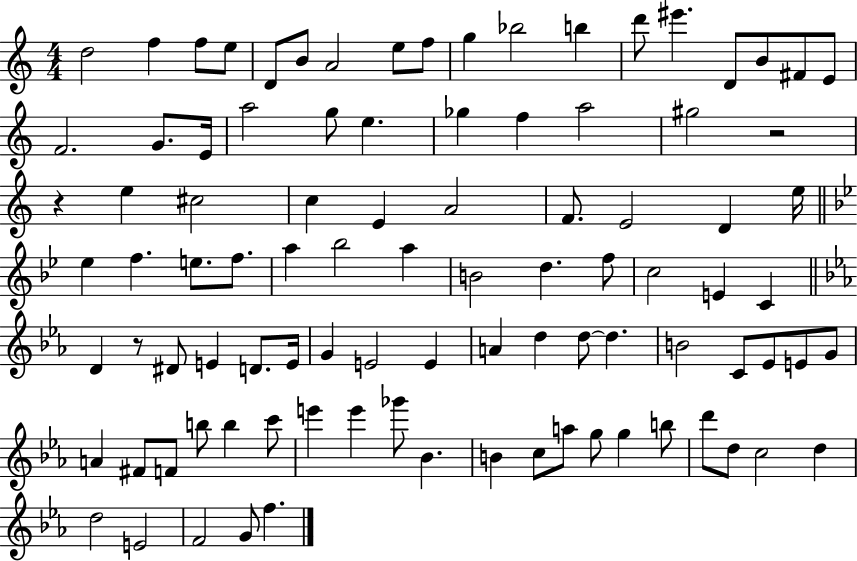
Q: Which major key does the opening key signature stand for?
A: C major